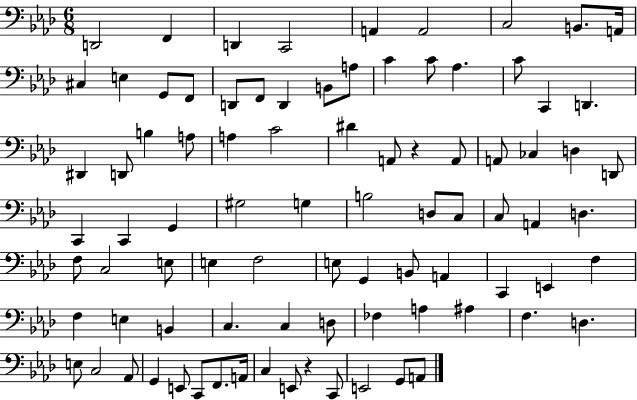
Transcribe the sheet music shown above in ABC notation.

X:1
T:
M:6/8
L:1/8
K:Ab clef=bass
=D,,4 F,,2 | =D,,2 C,,4 | =A,,2 =A,,4 | C,4 =B,,3/2 =A,,/2 |
^C,2 =E,2 G,, F,, | =D,, F,, =D,,2 =B,, =A, | C2 C A,3 | C C,,2 =D,,3 |
^D,,2 =D,, =B,2 =A, | =A,2 C4 | ^D2 =A,, z2 =A,, | =A,, _C,2 =D,2 =D,, |
C,,2 C,,2 G,,2 | ^G,4 =G,2 | =B,4 =D, C, | C, =A,,2 =D,3 |
F, C,4 =E, | =E,2 F,4 | =E, G,,2 =B,, =A,,2 | C,,2 =E,,2 F,2 |
F,2 =E,2 =B,,2 | C,3 C,2 =D, | _F,2 =A,2 ^A,2 | F,3 =D,3 |
=E, C,4 A,, | G,,2 =E,, C,, F,,3/2 =A,,/2 | C,2 =E,, z2 C,, | =E,,4 G,, =A,, |]